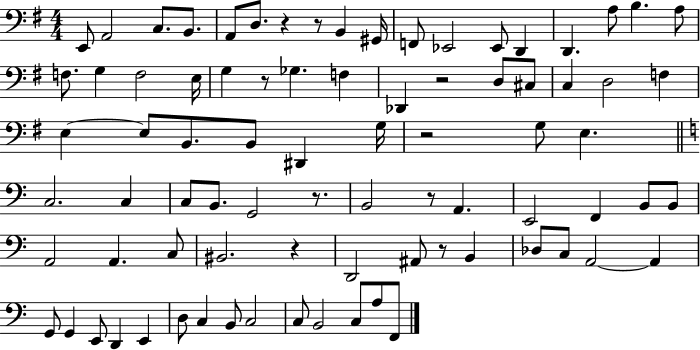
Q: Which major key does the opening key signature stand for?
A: G major